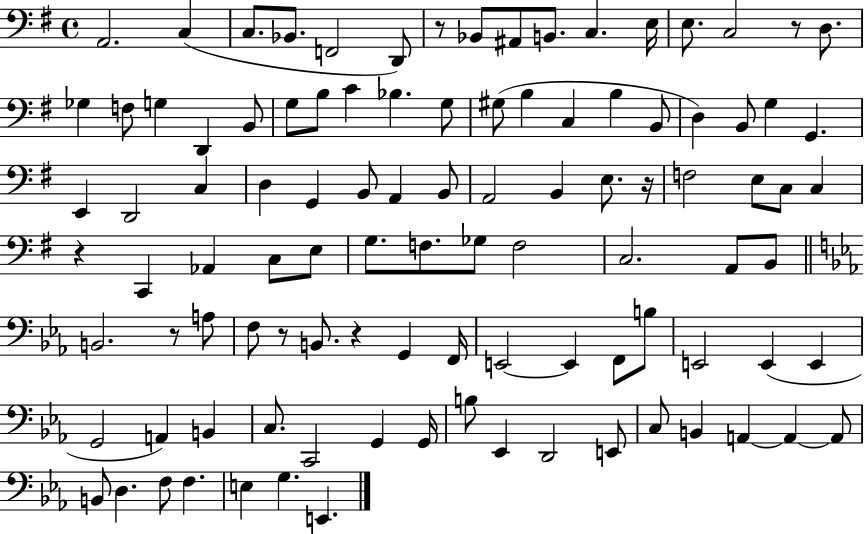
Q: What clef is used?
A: bass